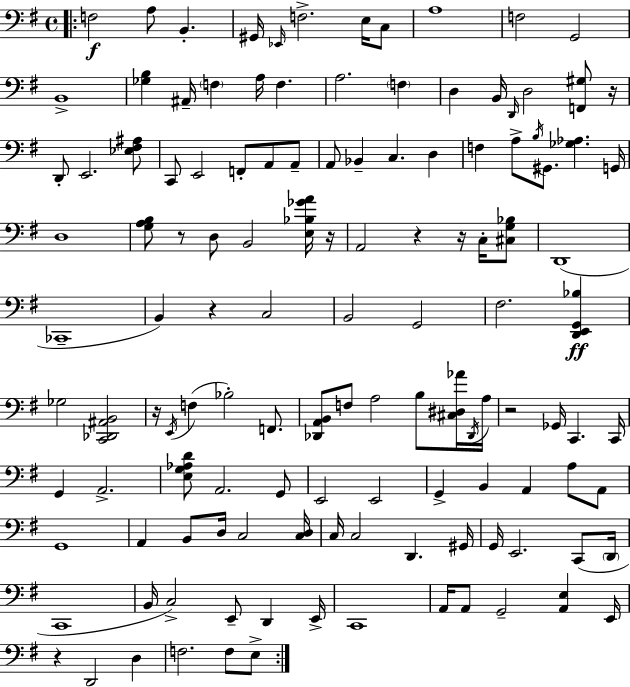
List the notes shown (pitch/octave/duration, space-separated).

F3/h A3/e B2/q. G#2/s {Eb2/s} F3/h. E3/s C3/e A3/w F3/h G2/h B2/w [Gb3,B3]/q A#2/s F3/q A3/s F3/q. A3/h. F3/q D3/q B2/s {D2/s} D3/h [F2,G#3]/e R/s D2/e E2/h. [Eb3,F#3,A#3]/e C2/e E2/h F2/e A2/e A2/e A2/e Bb2/q C3/q. D3/q F3/q A3/e {B3/s} G#2/e. [Gb3,Ab3]/q. G2/s D3/w [G3,A3,B3]/e R/e D3/e B2/h [E3,Bb3,Gb4,A4]/s R/s A2/h R/q R/s C3/s [C#3,G3,Bb3]/e D2/w Cb2/w B2/q R/q C3/h B2/h G2/h F#3/h. [D2,E2,G2,Bb3]/q Gb3/h [C2,Db2,A#2,B2]/h R/s {E2/s} F3/q Bb3/h F2/e. [Db2,A2,B2]/e F3/e A3/h B3/e [C#3,D#3,Ab4]/s {Db2/s} A3/s R/h Gb2/s C2/q. C2/s G2/q A2/h. [E3,G3,Ab3,D4]/e A2/h. G2/e E2/h E2/h G2/q B2/q A2/q A3/e A2/e G2/w A2/q B2/e D3/s C3/h [C3,D3]/s C3/s C3/h D2/q. G#2/s G2/s E2/h. C2/e D2/s C2/w B2/s C3/h E2/e D2/q E2/s C2/w A2/s A2/e G2/h [A2,E3]/q E2/s R/q D2/h D3/q F3/h. F3/e E3/e